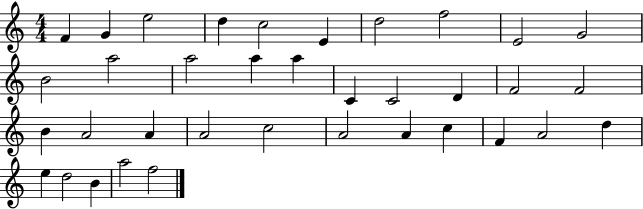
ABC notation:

X:1
T:
M:4/4
L:1/8
K:C
F2 G2 e4 | d2 c4 E2 | d4 f4 | E4 G4 |
B4 a4 | a4 a2 a2 | C2 C4 D2 | F4 F4 |
B2 A4 A2 | A4 c4 | A4 A2 c2 | F2 A4 d2 |
e2 d4 B2 | a4 f4 |]